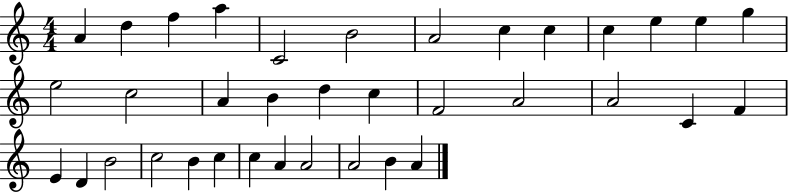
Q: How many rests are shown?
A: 0